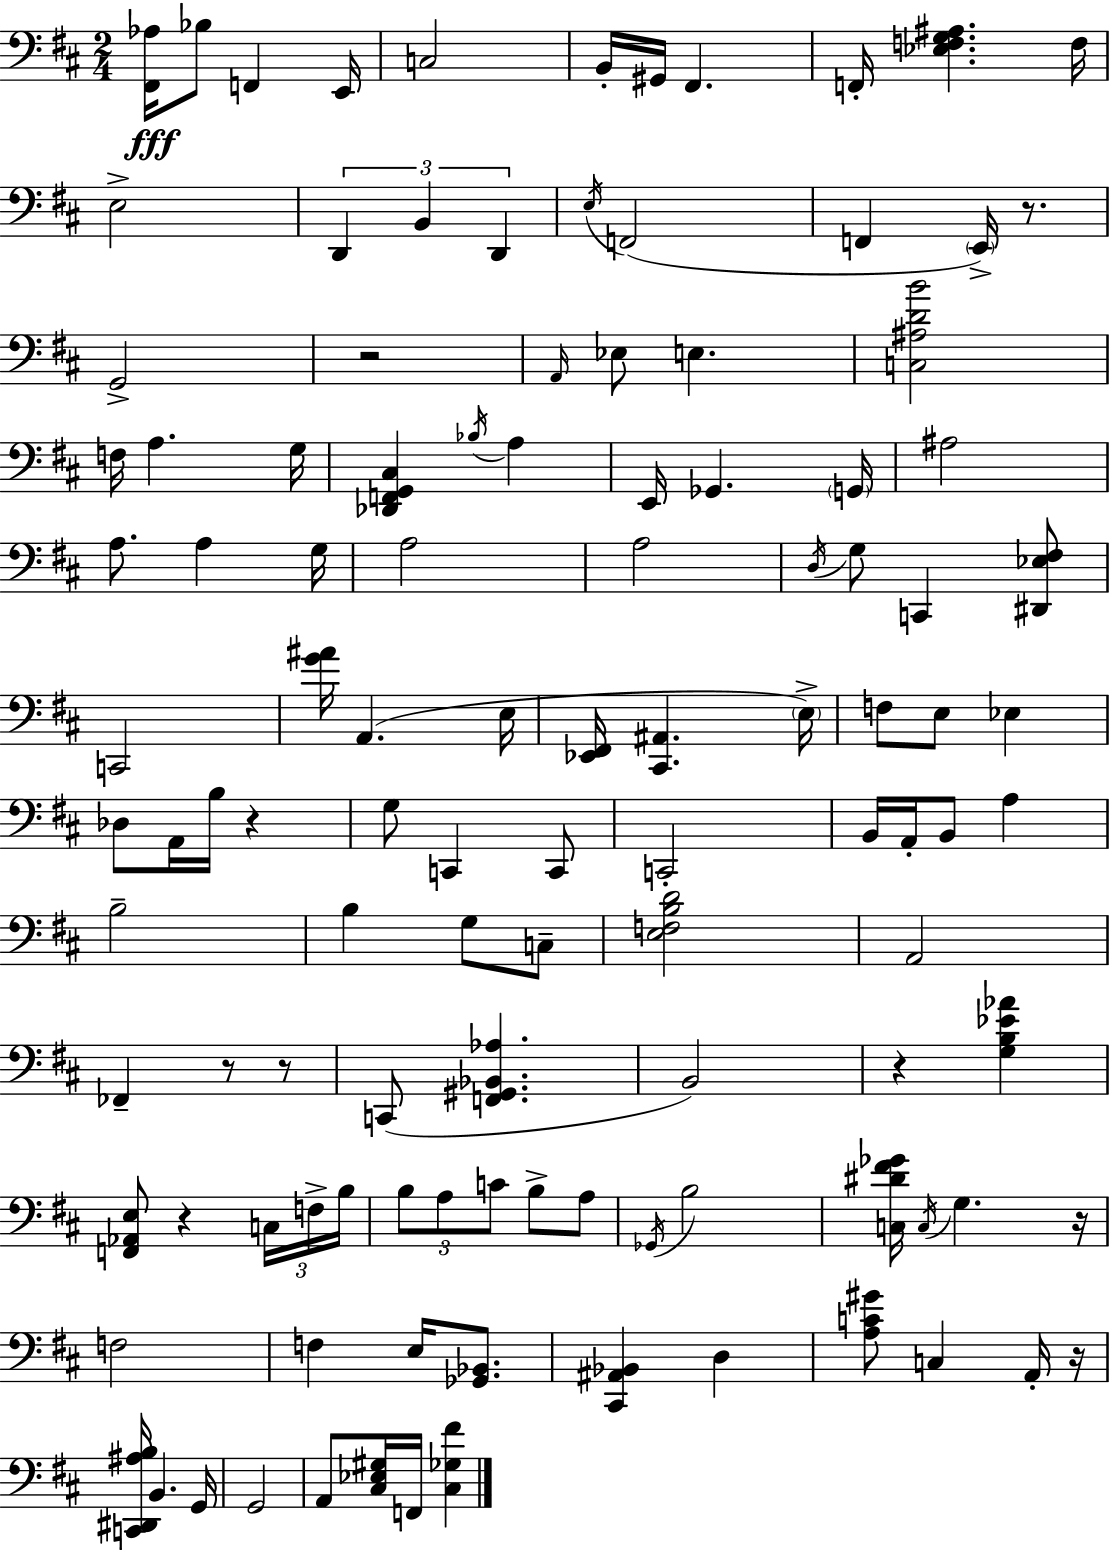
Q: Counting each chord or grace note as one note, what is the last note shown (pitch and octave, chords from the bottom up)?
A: [C#3,Gb3,F#4]